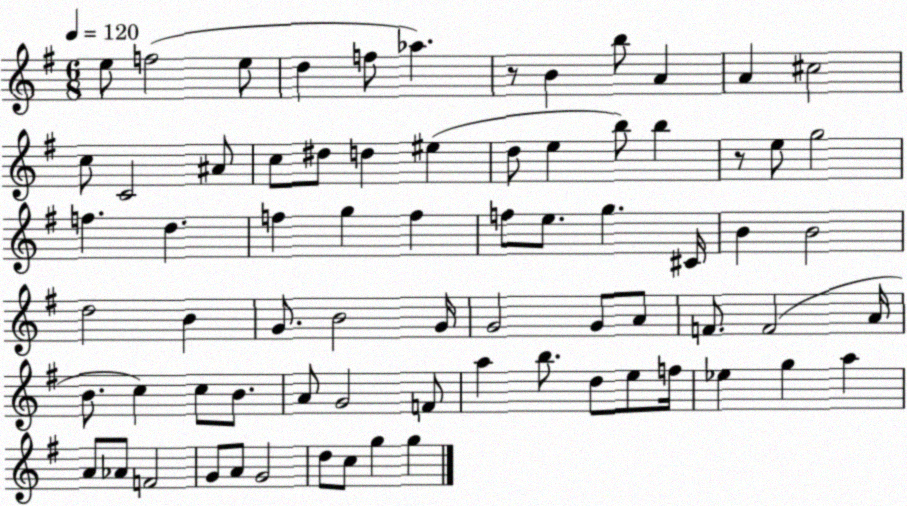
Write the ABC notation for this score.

X:1
T:
M:6/8
L:1/8
Q:1/4=120
K:G
e (=f4 e | d2 =f _a3) | z B2 b A2 | A2 ^c4 |
c C4 ^A | c ^d =d2 (^e2 | d e2 b) b2 | z e g4 |
=f3 d3 | =f2 g2 =f2 | =f e3/2 g3 ^C/2 | B2 B4 |
d4 B2 | G3/2 B4 G/2 | G4 G A | =F3/2 (=F4 A/2 |
B3/2 c2) c B3/2 | A G4 =F | a2 b3/2 d e =f/2 | _e2 g2 a2 |
A _A =F4 | G A G4 | d c g2 g2 |]